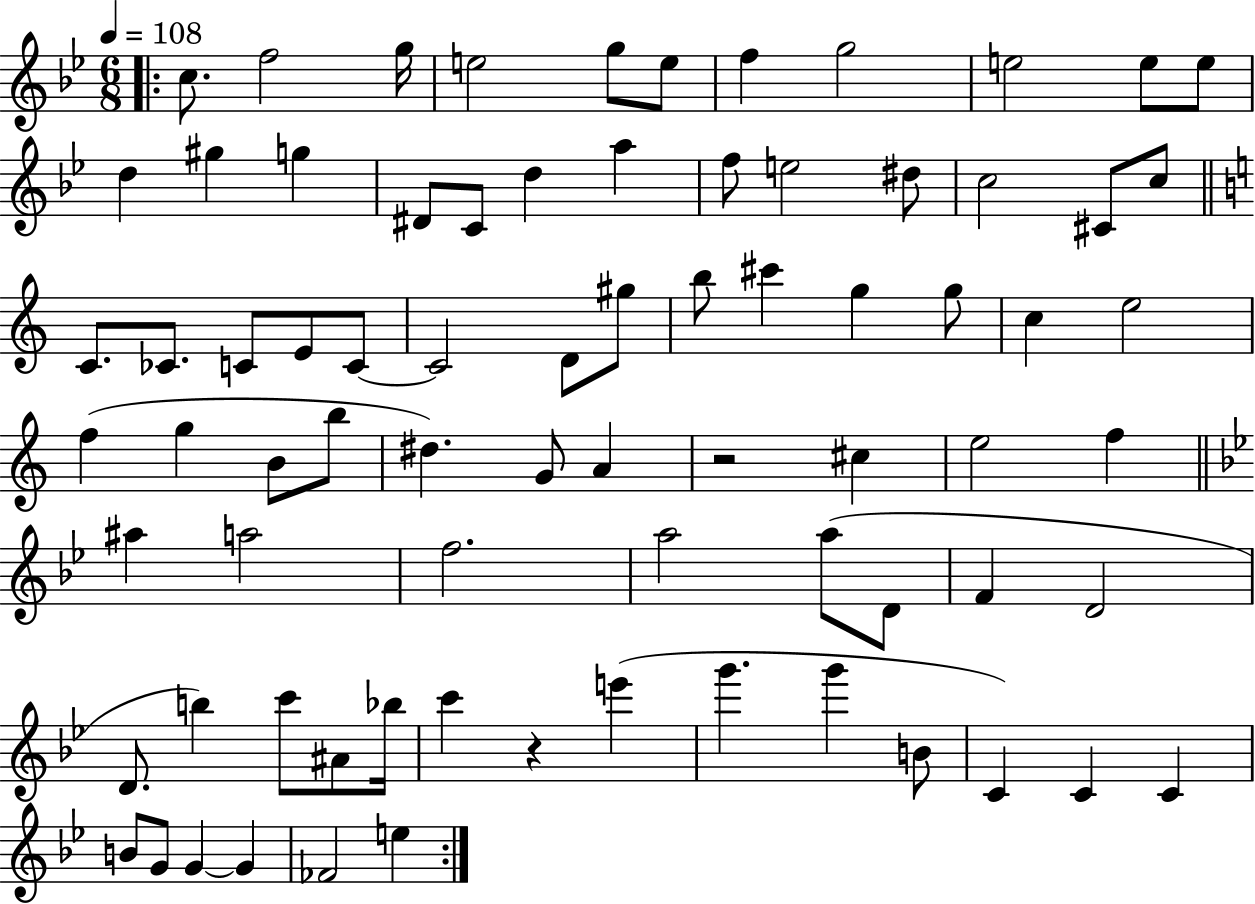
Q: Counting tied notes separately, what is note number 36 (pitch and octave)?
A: G5